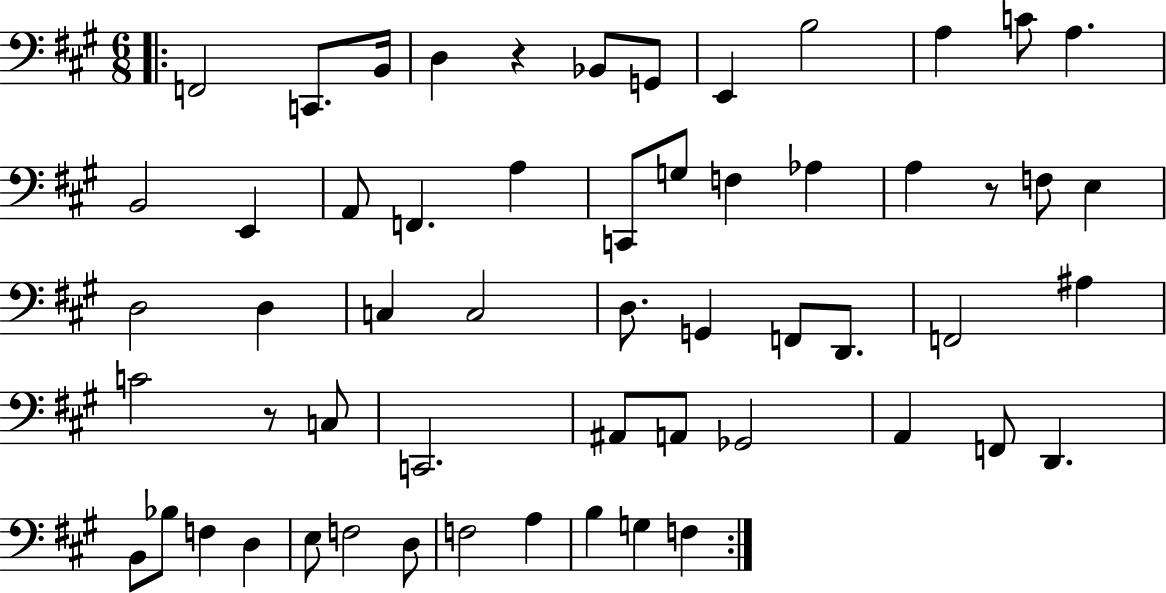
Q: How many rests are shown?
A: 3